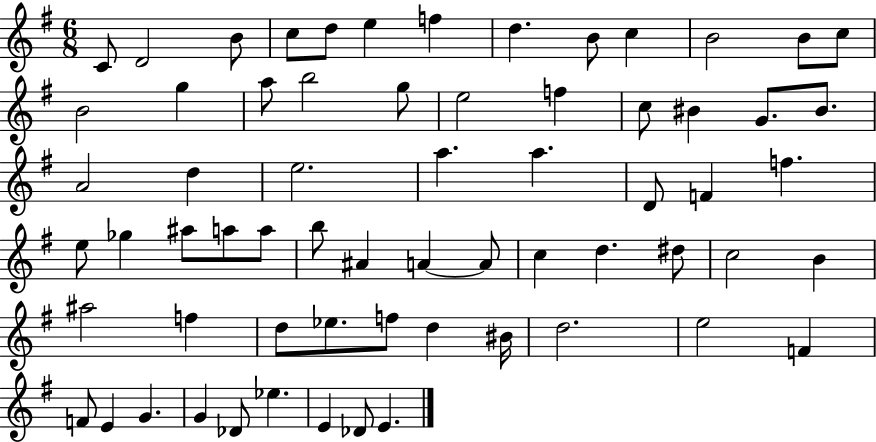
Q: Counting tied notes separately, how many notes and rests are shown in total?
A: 65